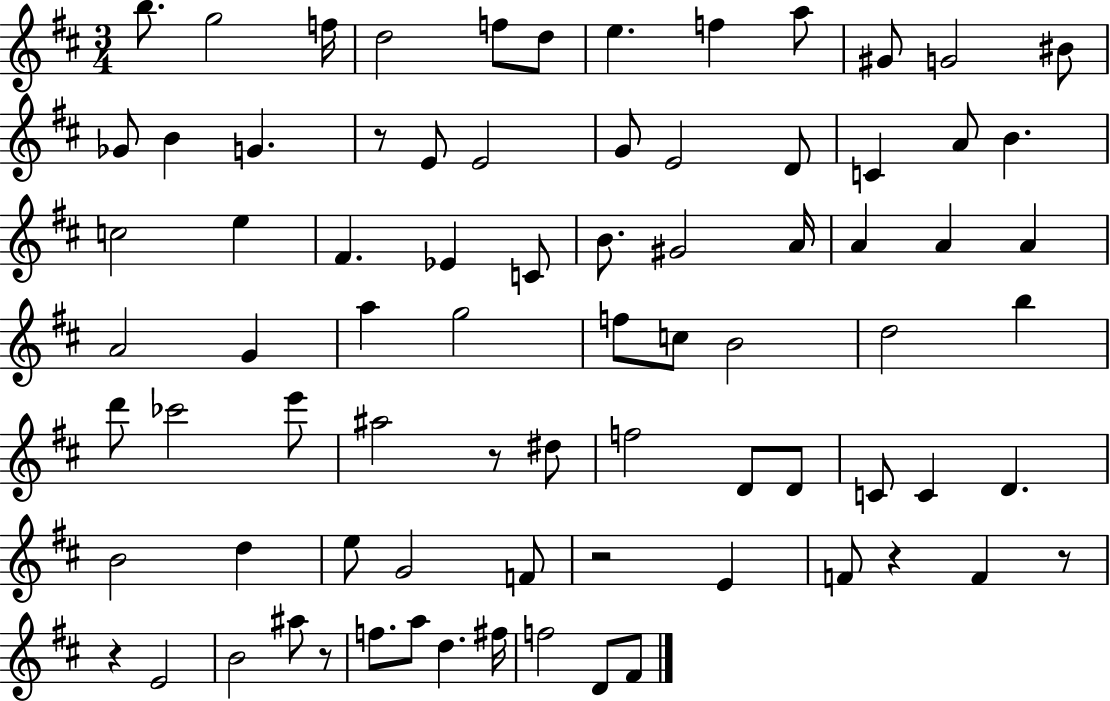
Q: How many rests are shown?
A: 7